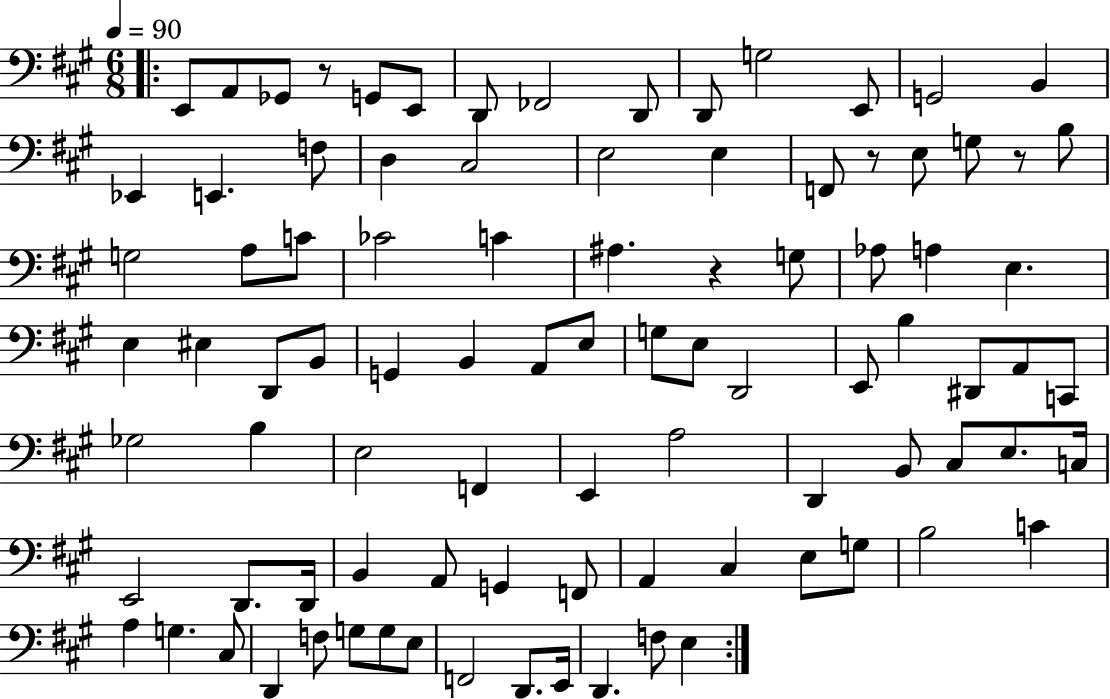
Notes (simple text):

E2/e A2/e Gb2/e R/e G2/e E2/e D2/e Fb2/h D2/e D2/e G3/h E2/e G2/h B2/q Eb2/q E2/q. F3/e D3/q C#3/h E3/h E3/q F2/e R/e E3/e G3/e R/e B3/e G3/h A3/e C4/e Cb4/h C4/q A#3/q. R/q G3/e Ab3/e A3/q E3/q. E3/q E#3/q D2/e B2/e G2/q B2/q A2/e E3/e G3/e E3/e D2/h E2/e B3/q D#2/e A2/e C2/e Gb3/h B3/q E3/h F2/q E2/q A3/h D2/q B2/e C#3/e E3/e. C3/s E2/h D2/e. D2/s B2/q A2/e G2/q F2/e A2/q C#3/q E3/e G3/e B3/h C4/q A3/q G3/q. C#3/e D2/q F3/e G3/e G3/e E3/e F2/h D2/e. E2/s D2/q. F3/e E3/q